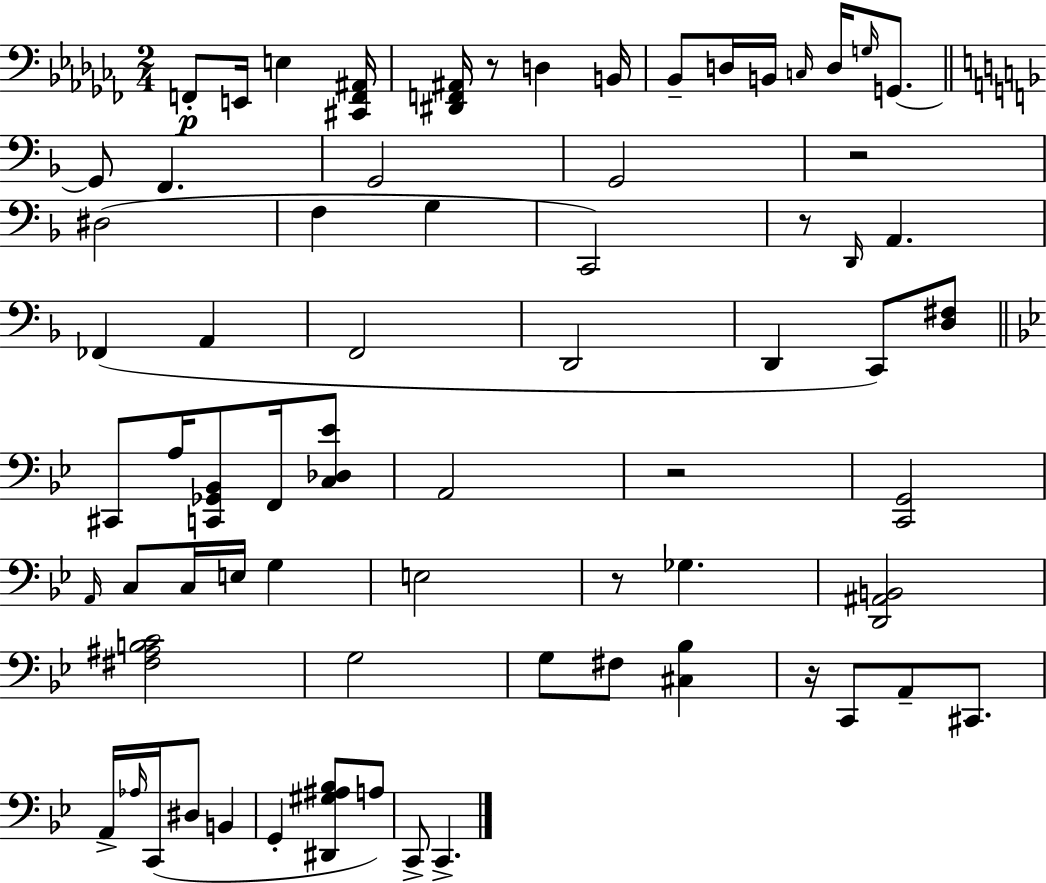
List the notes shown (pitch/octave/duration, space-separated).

F2/e E2/s E3/q [C#2,F2,A#2]/s [D#2,F2,A#2]/s R/e D3/q B2/s Bb2/e D3/s B2/s {C3/s} D3/s {G3/s} G2/e. G2/e F2/q. G2/h G2/h R/h D#3/h F3/q G3/q C2/h R/e {D2/s} A2/q. Fb2/q A2/q F2/h D2/h D2/q C2/e [D3,F#3]/e C#2/e A3/s [C2,Gb2,Bb2]/e F2/s [C3,Db3,Eb4]/e A2/h R/h [C2,G2]/h {A2/s} C3/e C3/s E3/s G3/q E3/h R/e Gb3/q. [D2,A#2,B2]/h [F#3,A#3,B3,C4]/h G3/h G3/e F#3/e [C#3,Bb3]/q R/s C2/e A2/e C#2/e. A2/s {Ab3/s} C2/s D#3/e B2/q G2/q [D#2,G#3,A#3,Bb3]/e A3/e C2/e C2/q.